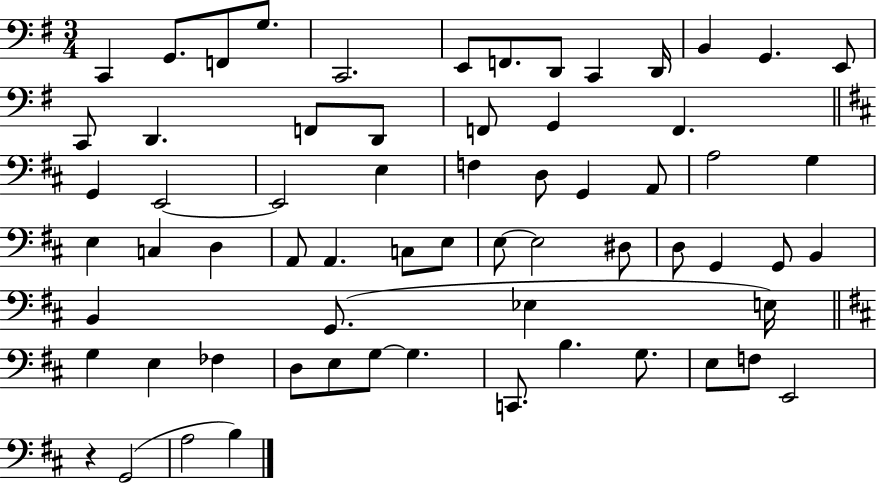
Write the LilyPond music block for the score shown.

{
  \clef bass
  \numericTimeSignature
  \time 3/4
  \key g \major
  c,4 g,8. f,8 g8. | c,2. | e,8 f,8. d,8 c,4 d,16 | b,4 g,4. e,8 | \break c,8 d,4. f,8 d,8 | f,8 g,4 f,4. | \bar "||" \break \key d \major g,4 e,2~ | e,2 e4 | f4 d8 g,4 a,8 | a2 g4 | \break e4 c4 d4 | a,8 a,4. c8 e8 | e8~ e2 dis8 | d8 g,4 g,8 b,4 | \break b,4 g,8.( ees4 e16) | \bar "||" \break \key b \minor g4 e4 fes4 | d8 e8 g8~ g4. | c,8. b4. g8. | e8 f8 e,2 | \break r4 g,2( | a2 b4) | \bar "|."
}